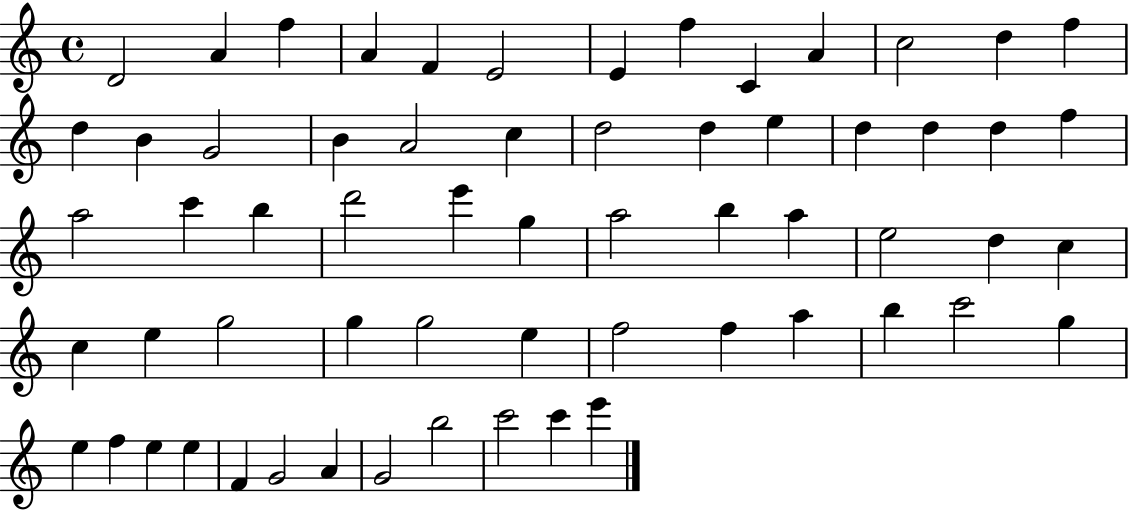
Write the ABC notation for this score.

X:1
T:
M:C
L:1/8
K:C
D4 A2 f2 | A2 F2 E4 | E2 f2 C2 A2 | c4 d2 f2 |
d2 B2 G4 | B2 A4 c2 | d4 d2 e2 | d2 d2 d2 f2 |
a4 c'2 b2 | d'4 e'2 g2 | a4 b2 a2 | e4 d2 c2 |
c2 e2 g4 | g2 g4 e2 | f4 f2 a2 | b2 c'4 g2 |
e2 f2 e2 e2 | F2 G4 A2 | G4 b4 | c'4 c'2 e'2 |]